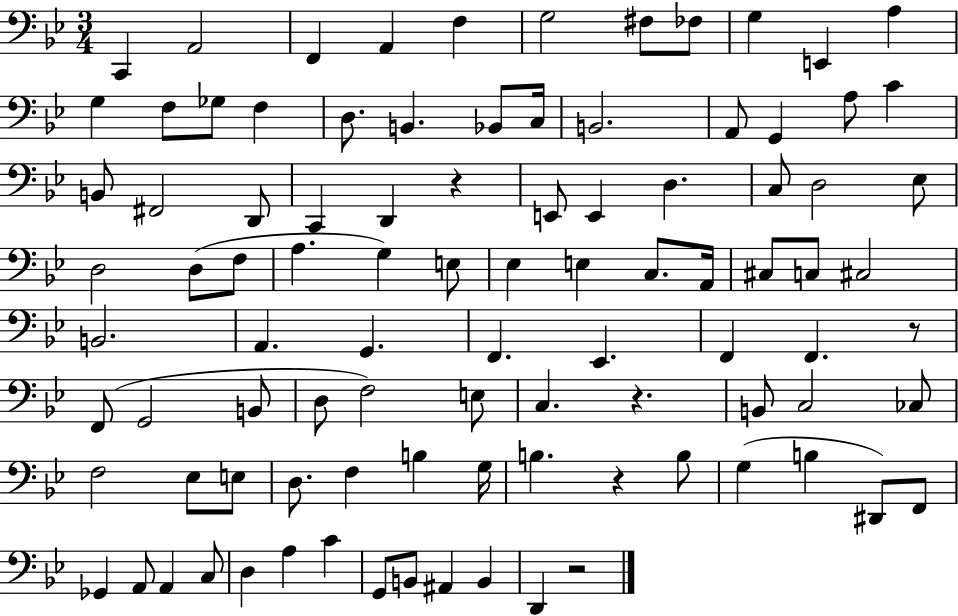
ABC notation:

X:1
T:
M:3/4
L:1/8
K:Bb clef=bass
C,,2 A,,4 | F,,2 A,,2 F,2 | G,4 ^F, _F, | G,2 =E,,2 A,2 |
G,2 F, _G, F,2 | D,3/2 =B,,3 _B,, C,/2 | =B,,6 | A,, G,,2 A, C2 |
=B,, ^F,,4 D,, | C,,2 D,,2 z2 | =E,, =E,,2 D,3 | C, D,4 E, |
D,4 (D, F, | A,3 G,2) =E, | E,2 =E,2 C,3/2 A,,/2 | ^C, =C, ^C,4 |
=B,,6 | A,,3 G,,3 | F,,3 E,,3 | F,,2 F,,3 z |
(F,, G,,4 =B,, | D, F,4) =E, | C,3 z3 | =B,, C,4 _C, |
F,4 E, =E, | D,3/2 F,2 =B,2 G,/2 | =B,3 z2 =B, | (G,2 =B,2 ^D,,) F,, |
_G,,2 A,, A,,2 C, | D,2 A,2 C2 | G,, =B,, ^A,,2 =B,,2 | D,,2 z4 |]